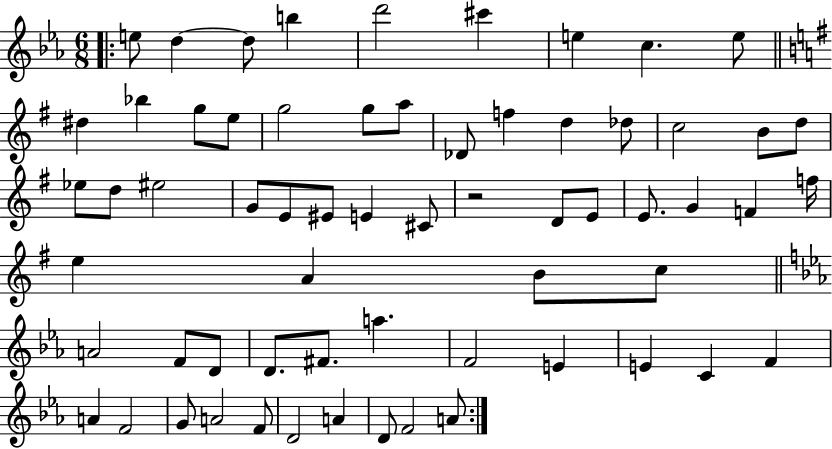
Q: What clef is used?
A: treble